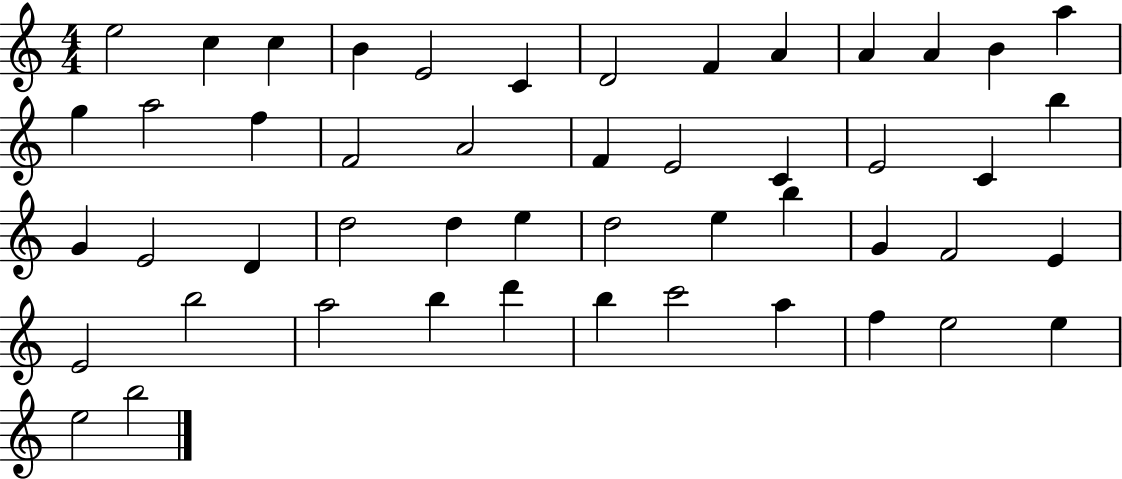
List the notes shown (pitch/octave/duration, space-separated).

E5/h C5/q C5/q B4/q E4/h C4/q D4/h F4/q A4/q A4/q A4/q B4/q A5/q G5/q A5/h F5/q F4/h A4/h F4/q E4/h C4/q E4/h C4/q B5/q G4/q E4/h D4/q D5/h D5/q E5/q D5/h E5/q B5/q G4/q F4/h E4/q E4/h B5/h A5/h B5/q D6/q B5/q C6/h A5/q F5/q E5/h E5/q E5/h B5/h